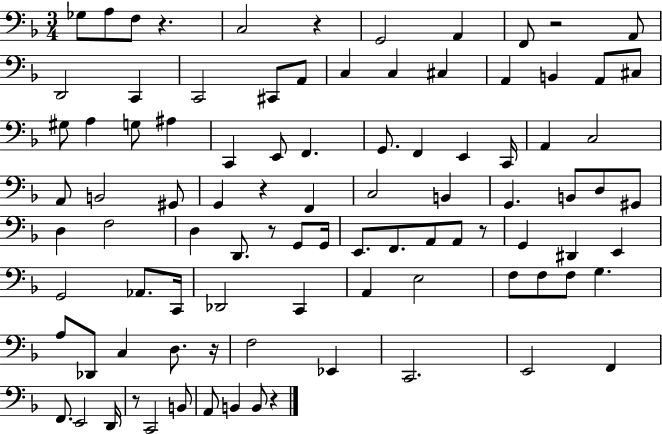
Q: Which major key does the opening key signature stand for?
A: F major